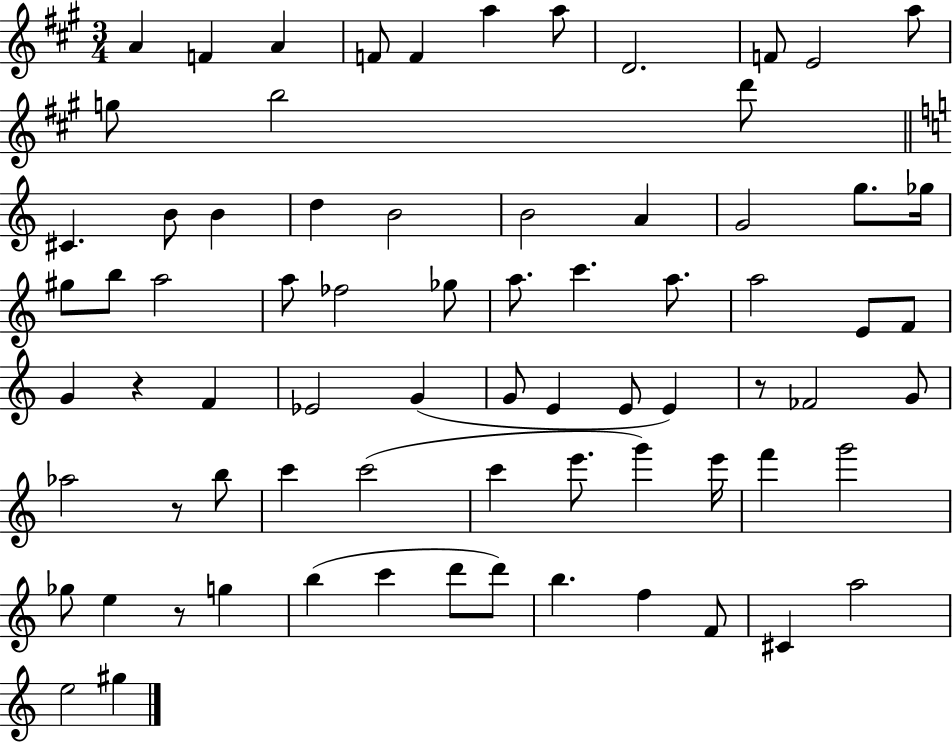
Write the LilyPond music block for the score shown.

{
  \clef treble
  \numericTimeSignature
  \time 3/4
  \key a \major
  a'4 f'4 a'4 | f'8 f'4 a''4 a''8 | d'2. | f'8 e'2 a''8 | \break g''8 b''2 d'''8 | \bar "||" \break \key a \minor cis'4. b'8 b'4 | d''4 b'2 | b'2 a'4 | g'2 g''8. ges''16 | \break gis''8 b''8 a''2 | a''8 fes''2 ges''8 | a''8. c'''4. a''8. | a''2 e'8 f'8 | \break g'4 r4 f'4 | ees'2 g'4( | g'8 e'4 e'8 e'4) | r8 fes'2 g'8 | \break aes''2 r8 b''8 | c'''4 c'''2( | c'''4 e'''8. g'''4) e'''16 | f'''4 g'''2 | \break ges''8 e''4 r8 g''4 | b''4( c'''4 d'''8 d'''8) | b''4. f''4 f'8 | cis'4 a''2 | \break e''2 gis''4 | \bar "|."
}